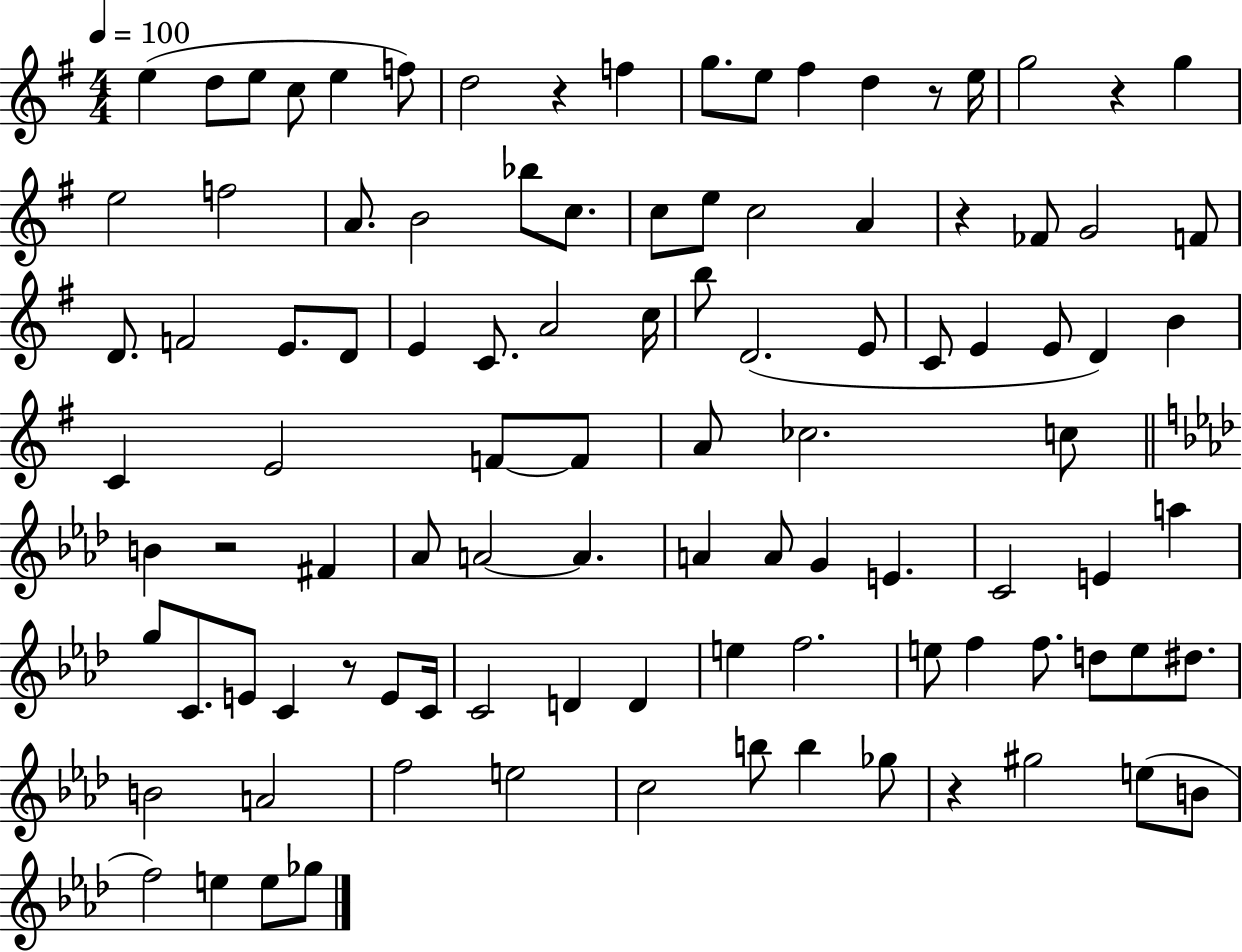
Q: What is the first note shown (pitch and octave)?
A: E5